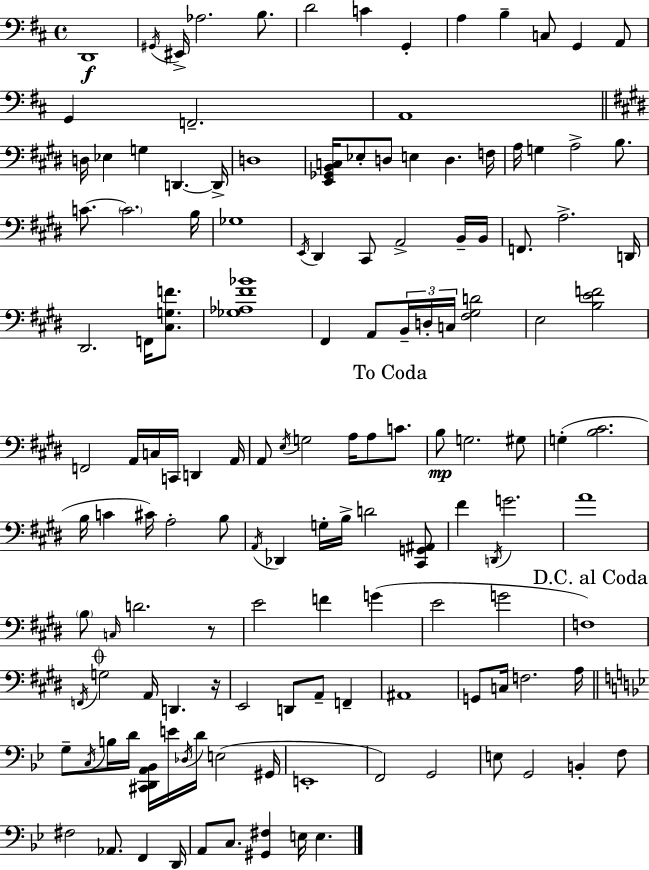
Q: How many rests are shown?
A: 2